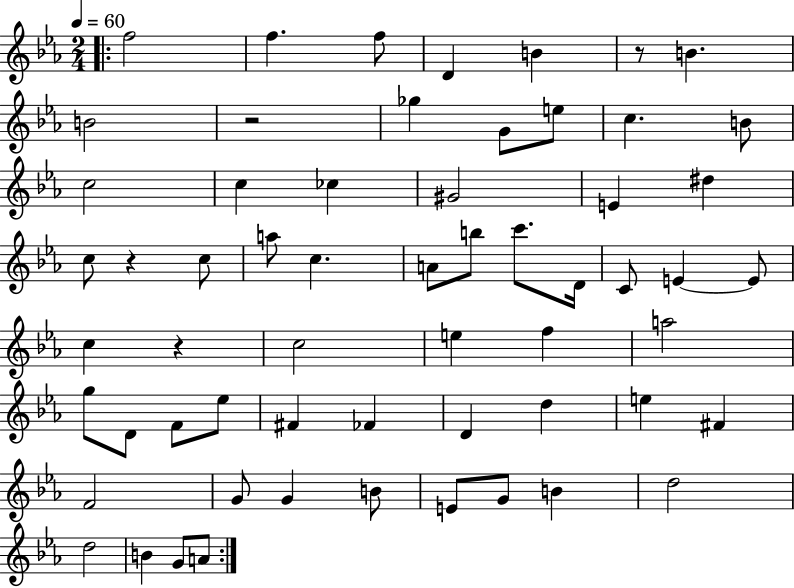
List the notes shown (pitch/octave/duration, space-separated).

F5/h F5/q. F5/e D4/q B4/q R/e B4/q. B4/h R/h Gb5/q G4/e E5/e C5/q. B4/e C5/h C5/q Cb5/q G#4/h E4/q D#5/q C5/e R/q C5/e A5/e C5/q. A4/e B5/e C6/e. D4/s C4/e E4/q E4/e C5/q R/q C5/h E5/q F5/q A5/h G5/e D4/e F4/e Eb5/e F#4/q Fb4/q D4/q D5/q E5/q F#4/q F4/h G4/e G4/q B4/e E4/e G4/e B4/q D5/h D5/h B4/q G4/e A4/e